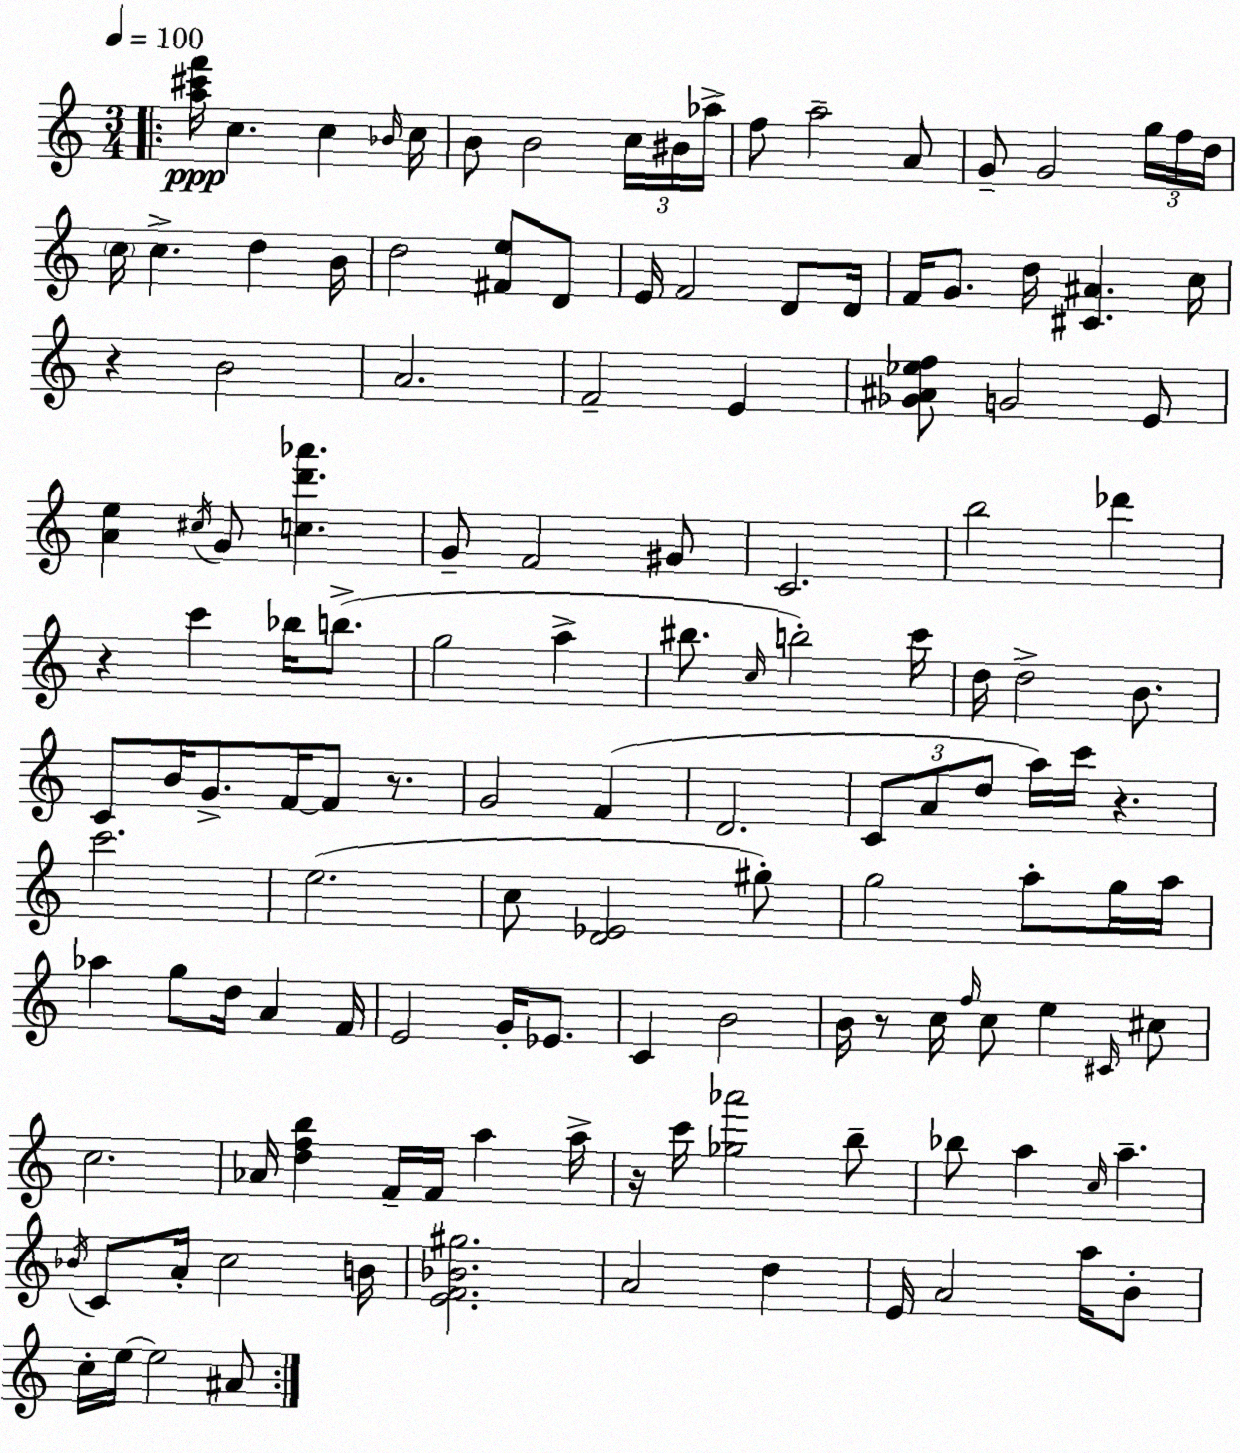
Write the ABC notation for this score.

X:1
T:
M:3/4
L:1/8
Q:1/4=100
K:Am
|: !ppp![a^c'f']/2 =c3 =c2 {_B/2} =c/2 | B B4 (3c/2 ^B/2 !accent!_a/2 | f !tenuto!a4 A | !tenuto!G G4 (3g/2 f/2 d/2 |
c/2 !accent!c3 d2 B/2 | d4 [^Fe] D | E/2 F4 D D/2 | F/2 G3/2 d/2 [^C^A]3 =c/2 |
z2 B4 | A6 | !tenuto!F4 E2 | [_G^A_ef] =G4 =E |
[Ae]2 {/^c/2} G [=cd'_a']3 | !tenuto!G F4 ^G | C6 | b4 _d'2 |
z2 c'2 _b/2 (!accent!=b3/2 | g4 !accent!a2 | ^b3/2 {c/2} .=b4) c'/2 | d/2 !accent!d4 B3/2 |
C B/2 !accent!G3/2 F/2- F z3/2 | G4 (F2 | D6 | (3C A d a/2) c'/2 z3 |
c'6 | (e6 | c [D_E]4 .^g) | g4 .a g/2 a/2 |
_a2 g d/2 =A2 F/2 | E4 .G/2 _E3/2 | C2 B4 | B/2 z c/2 {f/2} c e2 {^C/2} ^c |
c6 | _A/2 [dfb]2 !tenuto!F/2 F/2 =a2 !accent!=a/2 | z/2 c'/2 [_g_a']4 !tenuto!b | _b a2 {c/2} !tenuto!a3 |
{/_B/2} C .A/2 c4 =B/2 | [EF_B^g]6 | A4 d2 | E/2 A4 a/2 .B |
.c/2 e/2- e4 ^A :|